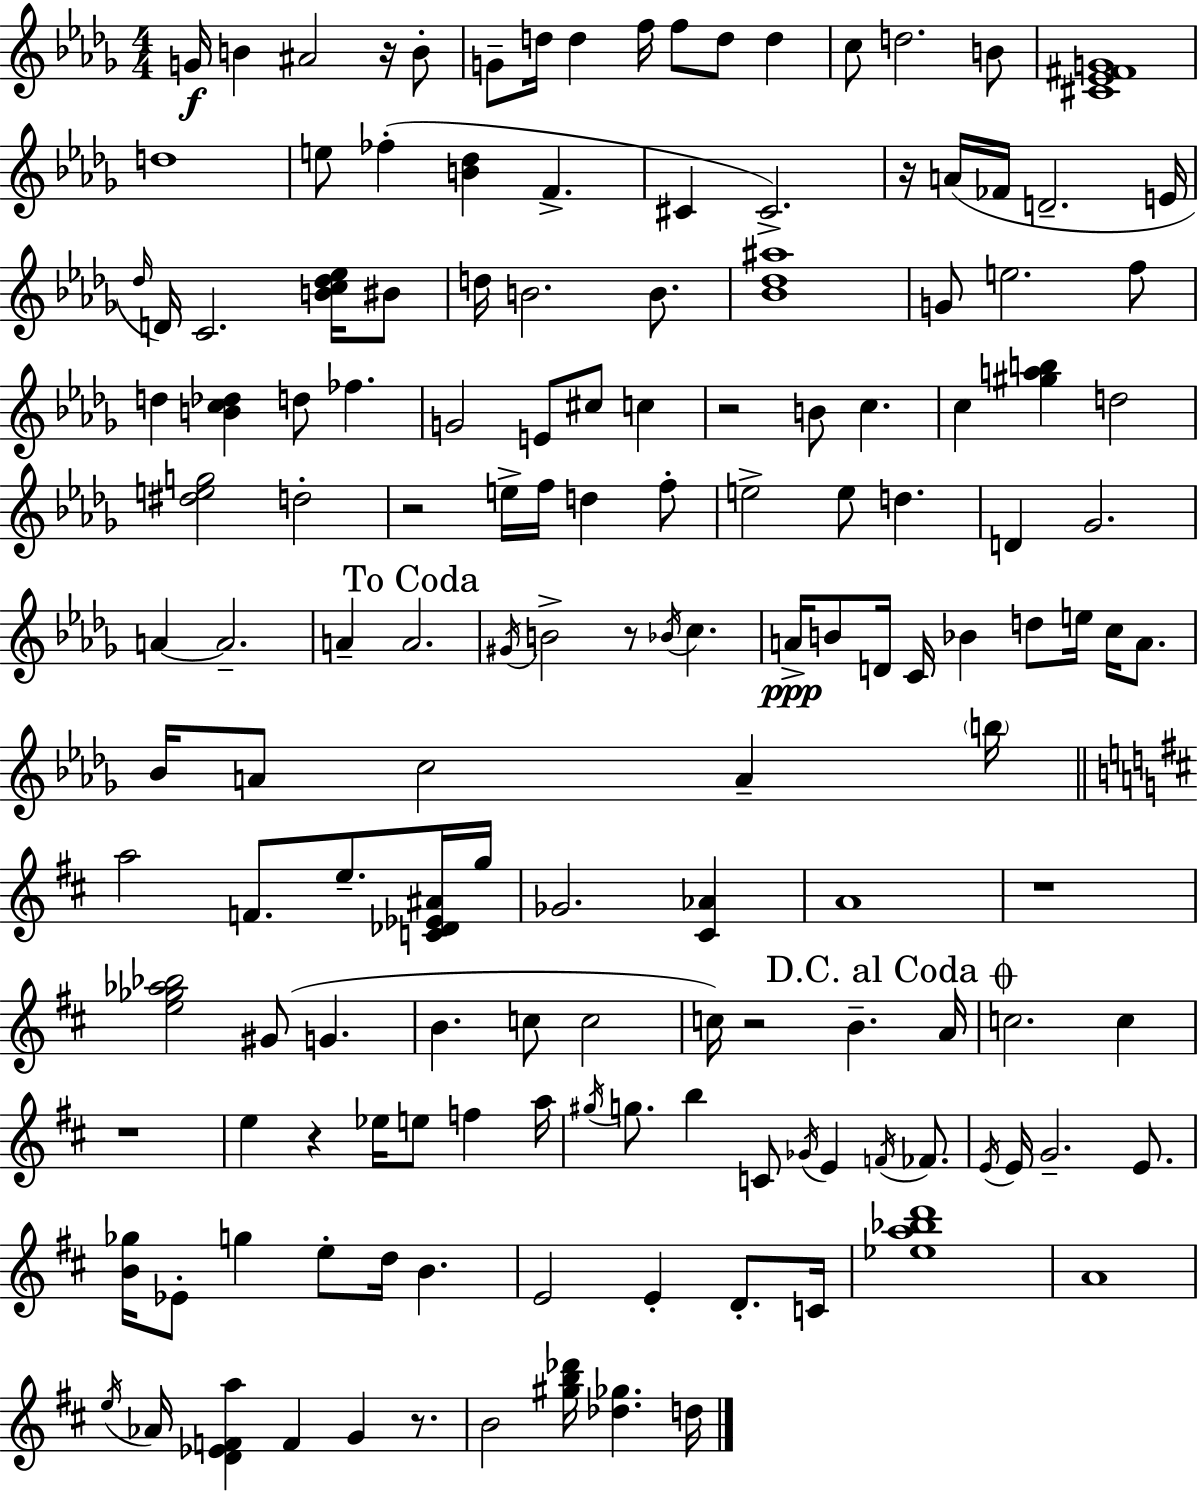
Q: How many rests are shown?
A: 10